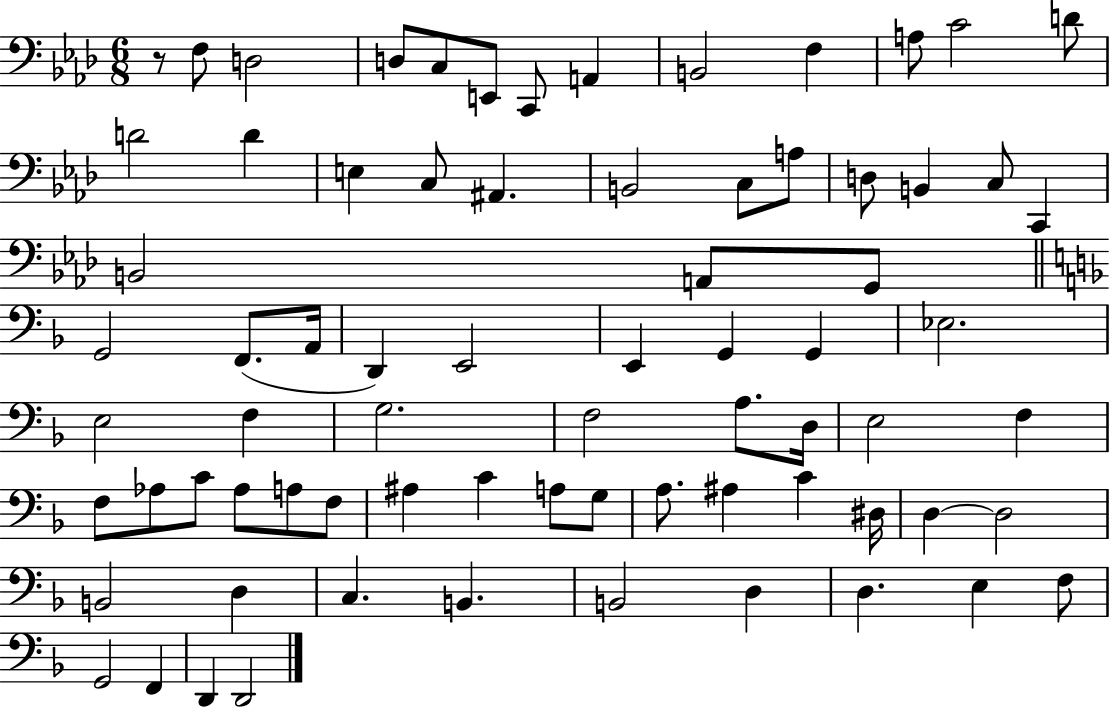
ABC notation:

X:1
T:
M:6/8
L:1/8
K:Ab clef=bass
z F, =D,4 | =D, C, =E,, C,, =A,,2 | =B,,4 F,2 | =A, C4 =D |
=D4 =D2 | =E,2 C, ^A,,3 | =B,,4 C, =A, | =D, =B,,2 C, C,,2 |
=B,,4 =A,, G,, ||
K:Dm clef=bass
G,,4 (F,,3/2 A,,/2 | D,,2) E,,4 | E,,2 G,,2 G,,2 | _E,6 |
E,4 F,2 | G,6 | F,4 A,3/2 D,/2 | E,4 F,2 |
F, _A, C _A, =A, F, | ^A,2 C2 =A, G, | A,3/2 ^A,2 C2 ^D,/2 | D,2- D,4 |
=B,,4 D,2 | C,3 =B,,3 | =B,,4 D,2 | D,3 E,2 F, |
G,,4 F,,2 | D,,2 D,,4 |]